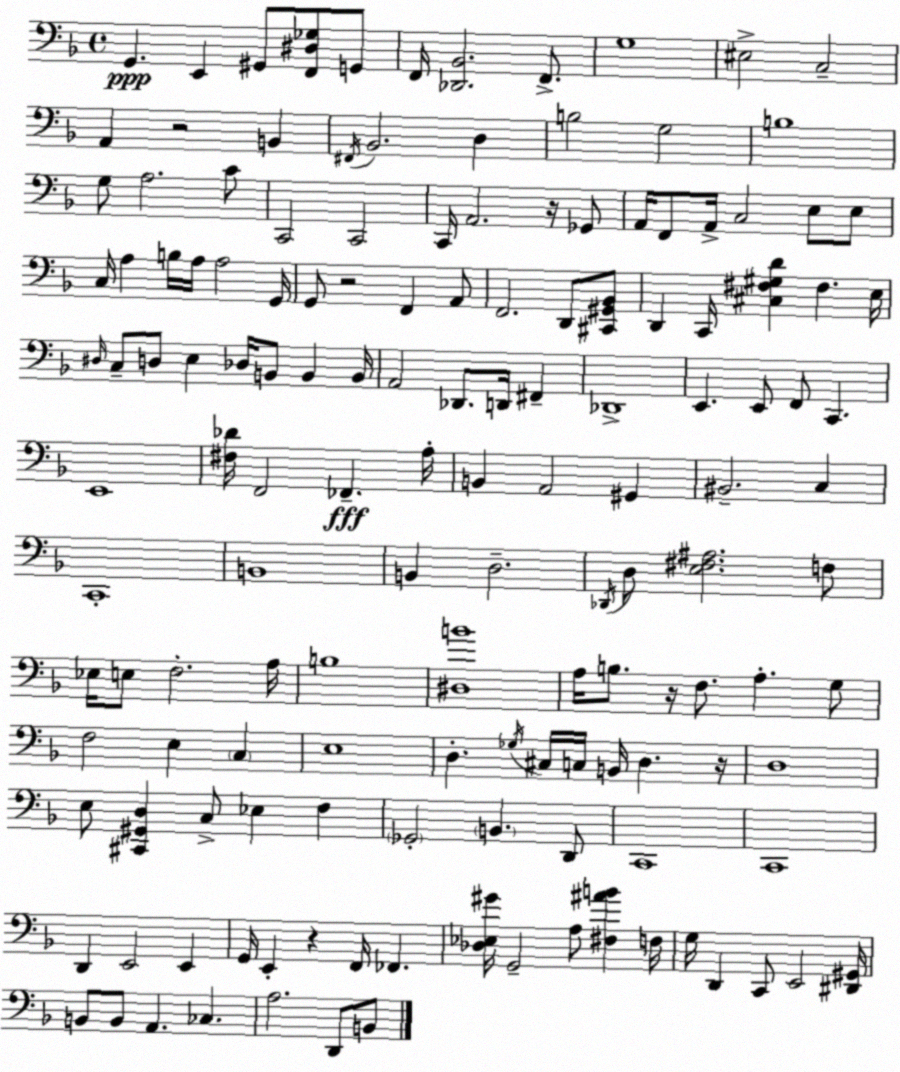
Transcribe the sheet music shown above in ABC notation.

X:1
T:
M:C
L:1/8
K:F clef=bass
!ppp!G,,3 E,,2 ^G,, [F,,^D,_G,] =G,, | F,,/2 [_D,,B,,]6 !accent!F,,3/2 | G,8 | !accent!^E,4 !tenuto!C,4 |
A,,2 z4 =B,,2 | {/^F,,/2} B,,6 D,2 | =B,4 G,4 | =B,8 |
G, A,6 C | C,,4 C,,4 | C,,/2 A,,6 z/2 _G,, | A,,/2 F,, !accent!A,,/2 C,4 E, E, |
C,/2 A,2 =B,/2 A,/2 A,4 G,,/2 | G,, z4 F,,2 A,, | F,,6 D,, [^C,,^G,,B,,] | D,,2 C,,/2 [^C,^F,^G,D]2 ^F,3 E,/2 |
{^D,/2} !tenuto!C, =D, E,2 _D,/2 =B,, =B,,2 =B,,/2 | A,,4 _D,,3/2 =D,,/2 !tenuto!^F,,2 | !accent!_D,,8 | E,,3 E,, F,, C,,3 |
E,,8 | [^F,_D]/2 =F,,4 !fff!!tenuto!_F,,3 .A,/2 | =B,,2 A,,4 ^G,,2 | !tenuto!^B,,6 C,2 |
.C,,8 | =B,,8 | =B,,2 !tenuto!D,6 | {/_D,,/2} =D, [E,^F,^A,]6 =F, |
_E,/2 =E, .F,6 A,/2 | =B,8 | [^D,=B]8 | A,/2 =B,3/2 z/2 F,3/2 .A,3 G, |
F,4 E,2 C,2 | E,8 | .D,3 {/_G,/2} ^C,/2 =C,/2 =B,,/2 D,3 z/2 | D,8 |
E, [^C,,^G,,D,]2 !accent!=C, _E,2 F,2 | ._G,,4 =B,,3 D,, | C,,8 | C,,8 |
D,,2 E,,4 E,,2 | G,,/2 .E,,2 z2 F,,/2 _F,,3 | [_D,_E,^G]/2 !tenuto!=G,,4 A, [^F,^A=B]2 =F,/2 | G,/2 D,,2 C,, E,,4 [^D,,^G,,]/2 |
=B,, =B,, A,,3 _C,3 | A,6 D,, =B,, |]